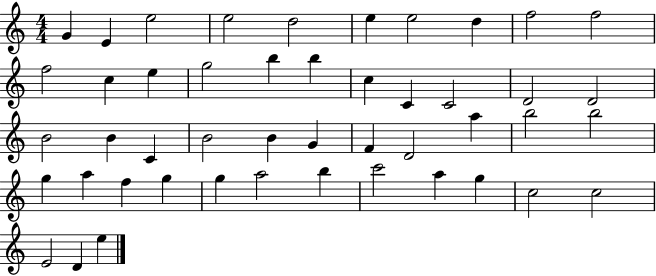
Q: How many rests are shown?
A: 0